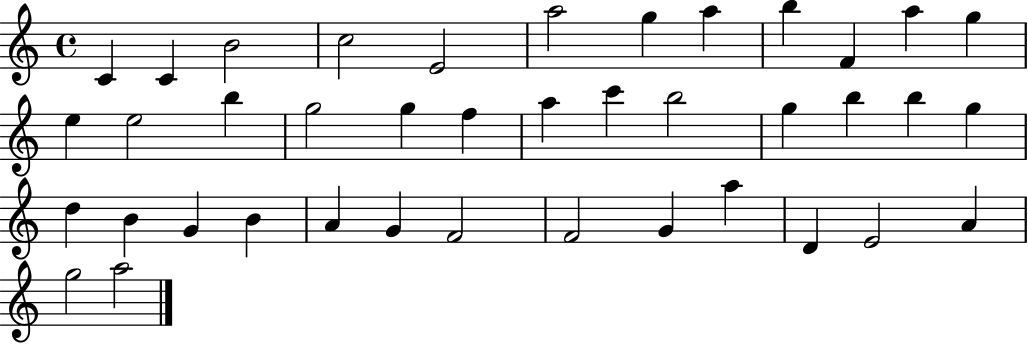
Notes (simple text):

C4/q C4/q B4/h C5/h E4/h A5/h G5/q A5/q B5/q F4/q A5/q G5/q E5/q E5/h B5/q G5/h G5/q F5/q A5/q C6/q B5/h G5/q B5/q B5/q G5/q D5/q B4/q G4/q B4/q A4/q G4/q F4/h F4/h G4/q A5/q D4/q E4/h A4/q G5/h A5/h